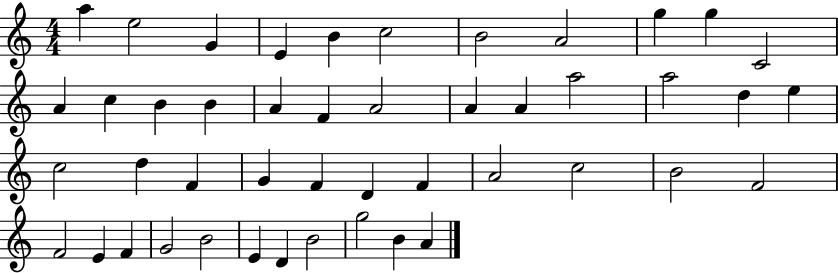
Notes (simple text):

A5/q E5/h G4/q E4/q B4/q C5/h B4/h A4/h G5/q G5/q C4/h A4/q C5/q B4/q B4/q A4/q F4/q A4/h A4/q A4/q A5/h A5/h D5/q E5/q C5/h D5/q F4/q G4/q F4/q D4/q F4/q A4/h C5/h B4/h F4/h F4/h E4/q F4/q G4/h B4/h E4/q D4/q B4/h G5/h B4/q A4/q